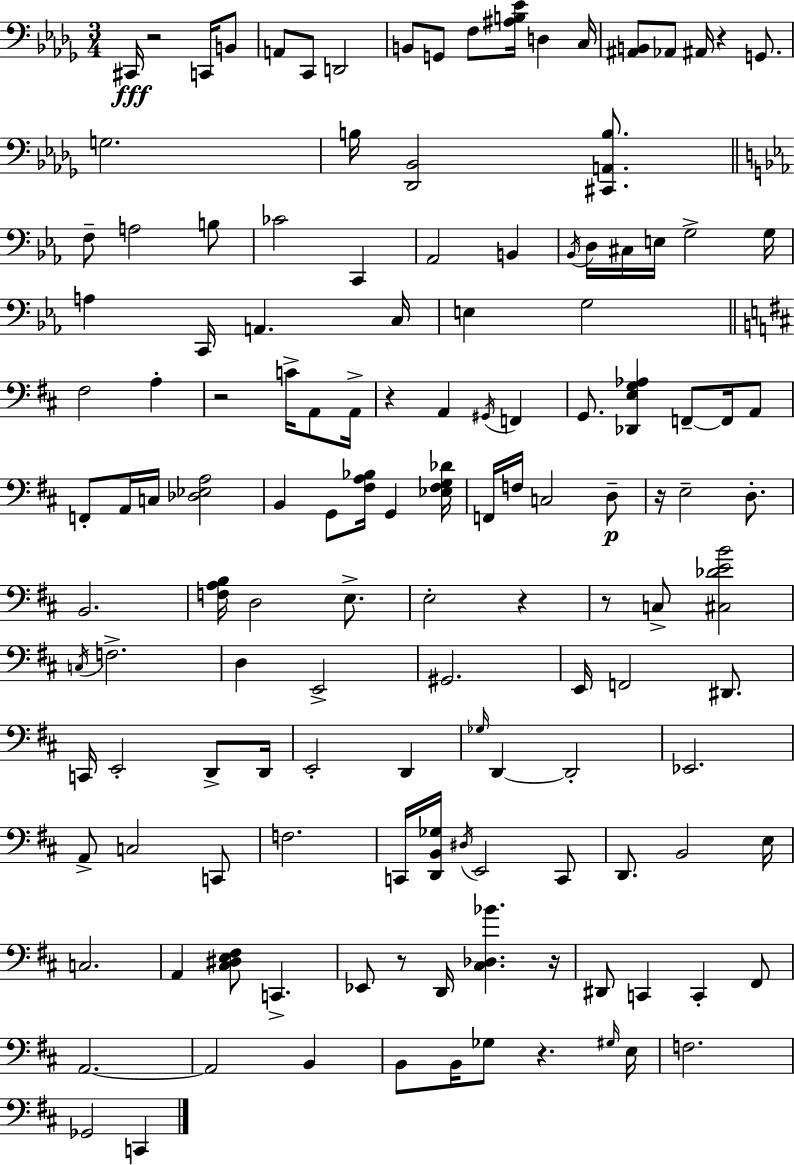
{
  \clef bass
  \numericTimeSignature
  \time 3/4
  \key bes \minor
  cis,16\fff r2 c,16 b,8 | a,8 c,8 d,2 | b,8 g,8 f8 <ais b ees'>16 d4 c16 | <ais, b,>8 aes,8 ais,16 r4 g,8. | \break g2. | b16 <des, bes,>2 <cis, a, b>8. | \bar "||" \break \key ees \major f8-- a2 b8 | ces'2 c,4 | aes,2 b,4 | \acciaccatura { bes,16 } d16 cis16 e16 g2-> g16 | \break a4 c,16 a,4. c16 | e4 g2 | \bar "||" \break \key d \major fis2 a4-. | r2 c'16-> a,8 a,16-> | r4 a,4 \acciaccatura { gis,16 } f,4 | g,8. <des, e g aes>4 f,8--~ f,16 a,8 | \break f,8-. a,16 c16 <des ees a>2 | b,4 g,8 <fis a bes>16 g,4 <ees fis g des'>16 | f,16 f16 c2 d8--\p | r16 e2-- d8.-. | \break b,2. | <f a b>16 d2 e8.-> | e2-. r4 | r8 c8-> <cis des' e' b'>2 | \break \acciaccatura { c16 } f2.-> | d4 e,2-> | gis,2. | e,16 f,2 dis,8. | \break c,16 e,2-. d,8-> d,16 | e,2-. d,4 | \grace { ges16 } d,4~ d,2-. | ees,2. | \break a,8-> c2 c,8 | f2. | c,16 <d, b, ges>16 \acciaccatura { dis16 } e,2 c,8 | d,8. b,2 e16 | \break c2. | a,4 <cis dis e fis>8 c,4.-> | ees,8 r8 d,16 <cis des bes'>4. r16 | dis,8 c,4 c,4-. fis,8 | \break a,2.~ | a,2 b,4 | b,8 b,16 ges8 r4. \grace { gis16 } e16 | f2. | \break ges,2 c,4 | \bar "|."
}